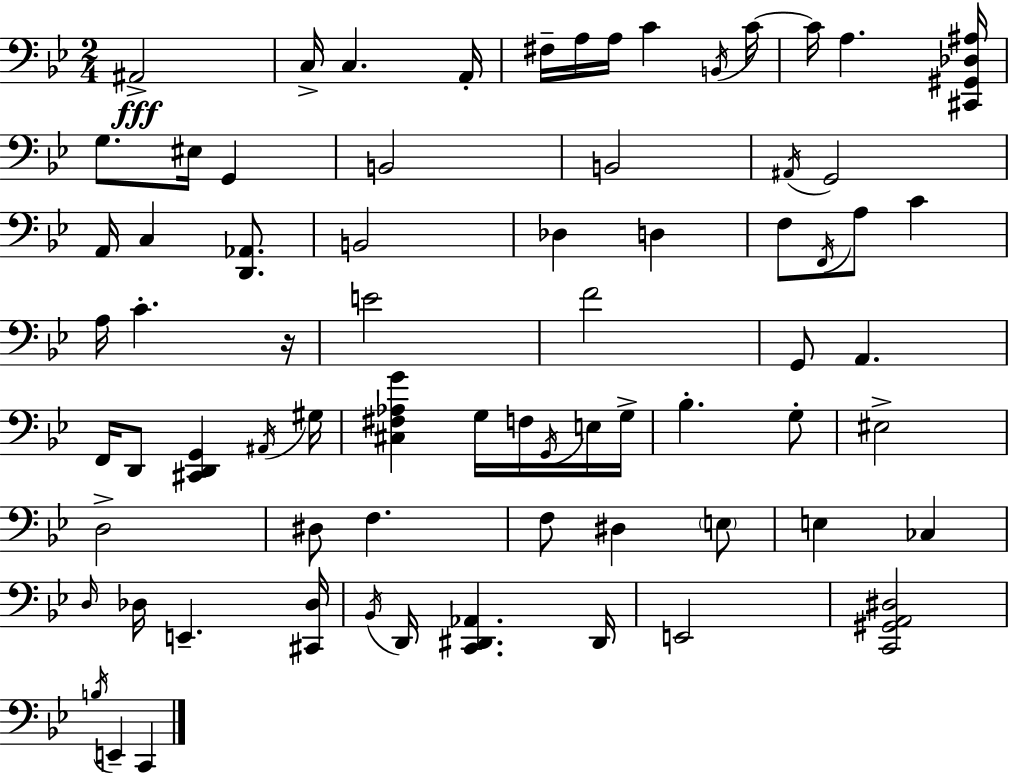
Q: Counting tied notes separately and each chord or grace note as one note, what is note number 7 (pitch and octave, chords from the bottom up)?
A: A3